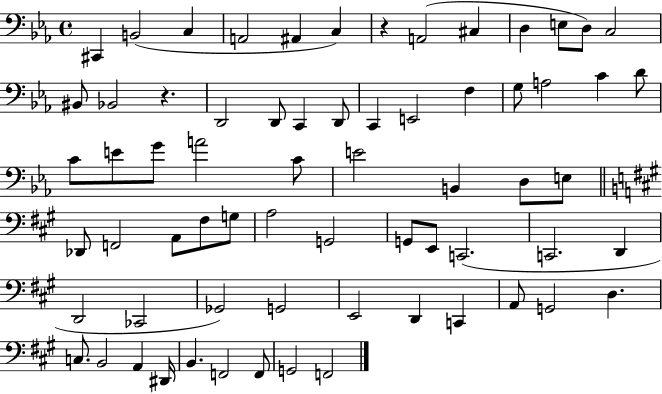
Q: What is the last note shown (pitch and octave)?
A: F2